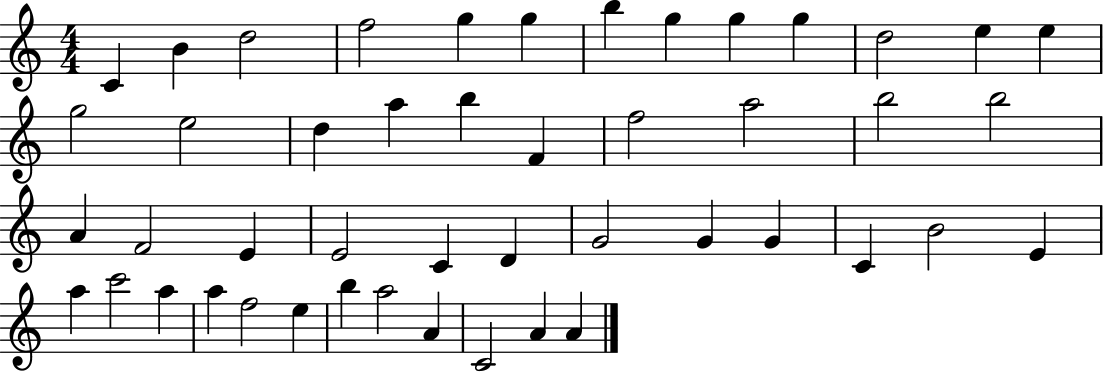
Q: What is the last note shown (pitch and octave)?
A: A4